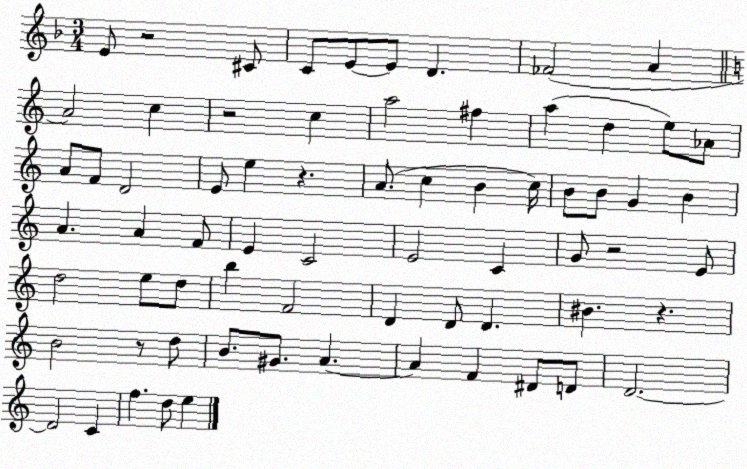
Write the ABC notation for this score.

X:1
T:
M:3/4
L:1/8
K:F
E z4 ^C | C E- E D3 | (_F4 A2 ||
K:C
A4) c2 | z4 c2 | a4 ^f2 | (a2 d2 e) _A |
A F D4 | E e2 z3 | (A3/2 c2 B2 c/2) | B B G2 B2 |
A3 A2 F | E2 C4 | E4 C2 | G z4 E |
d4 e d | b2 F4 | D2 D D3 | ^B3 z3 |
B4 z d | B3/2 ^G3/2 A3- | A2 F2 ^D =D | D6- |
D4 C2 | f3 d e2 |]